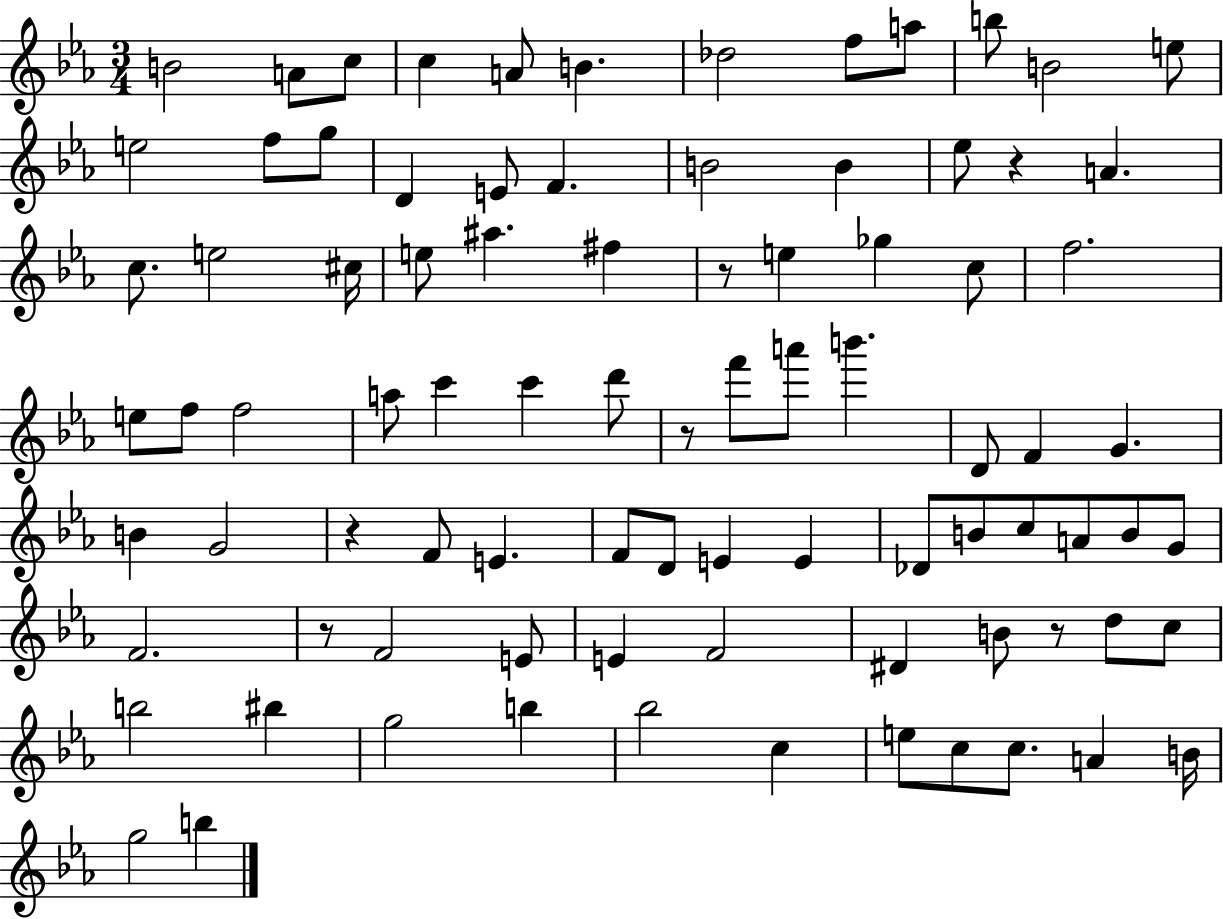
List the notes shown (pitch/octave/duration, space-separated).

B4/h A4/e C5/e C5/q A4/e B4/q. Db5/h F5/e A5/e B5/e B4/h E5/e E5/h F5/e G5/e D4/q E4/e F4/q. B4/h B4/q Eb5/e R/q A4/q. C5/e. E5/h C#5/s E5/e A#5/q. F#5/q R/e E5/q Gb5/q C5/e F5/h. E5/e F5/e F5/h A5/e C6/q C6/q D6/e R/e F6/e A6/e B6/q. D4/e F4/q G4/q. B4/q G4/h R/q F4/e E4/q. F4/e D4/e E4/q E4/q Db4/e B4/e C5/e A4/e B4/e G4/e F4/h. R/e F4/h E4/e E4/q F4/h D#4/q B4/e R/e D5/e C5/e B5/h B#5/q G5/h B5/q Bb5/h C5/q E5/e C5/e C5/e. A4/q B4/s G5/h B5/q